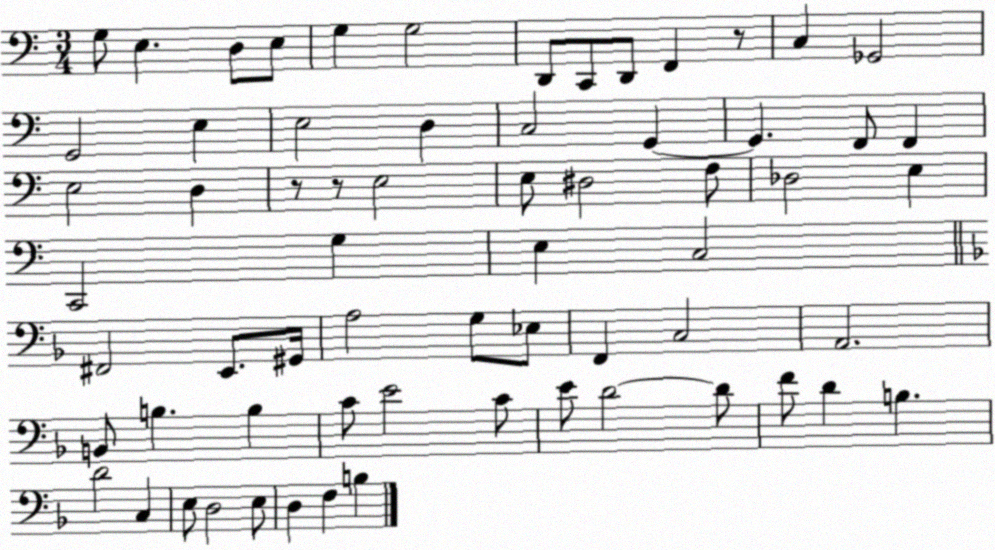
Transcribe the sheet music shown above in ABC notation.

X:1
T:
M:3/4
L:1/8
K:C clef=bass
G, E,3 D, E, | G,2 G,4 | D,, C,, D,, F,,2 z | C,2 _G,,4 |
G,,4 E,2 | E,4 D,2 | C,4 G,,2- | G,,3 F,, F,,2 |
E,4 D,2 | z z E,4 | E, ^D,4 F, | _D,4 E,2 |
C,,4 G,2 | E,2 C,4 ||
K:F clef=bass
^F,,4 E,,3/2 ^G,,/2 | A,4 G, _E, | F,,2 C,4 | A,,6 |
=B,, =B,3 =B,2 | C E4 C | E D4- D | F D2 =B,3 |
D4 C,2 | E, D,4 E, | D,2 F,2 =B,2 |]